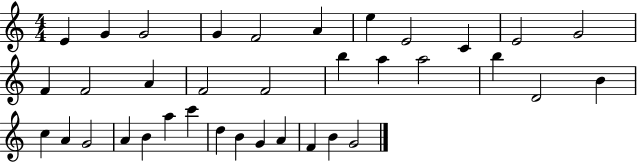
X:1
T:
M:4/4
L:1/8
K:C
E2 G2 G4 | G2 F4 A2 | e2 E4 C2 | E4 G4 |
F2 F4 A2 | F4 F4 | b2 a2 a4 | b2 D4 B2 |
c2 A2 G4 | A2 B2 a2 c'2 | d2 B2 G2 A2 | F2 B2 G4 |]